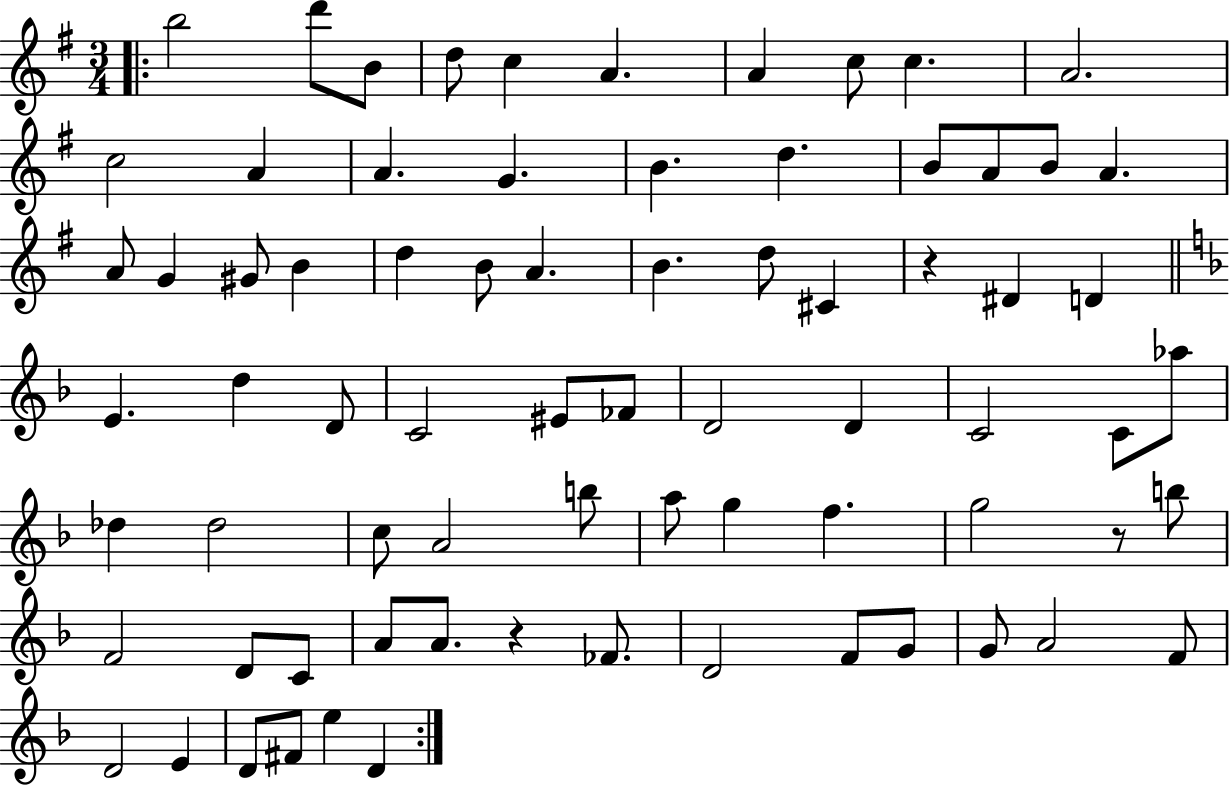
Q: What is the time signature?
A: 3/4